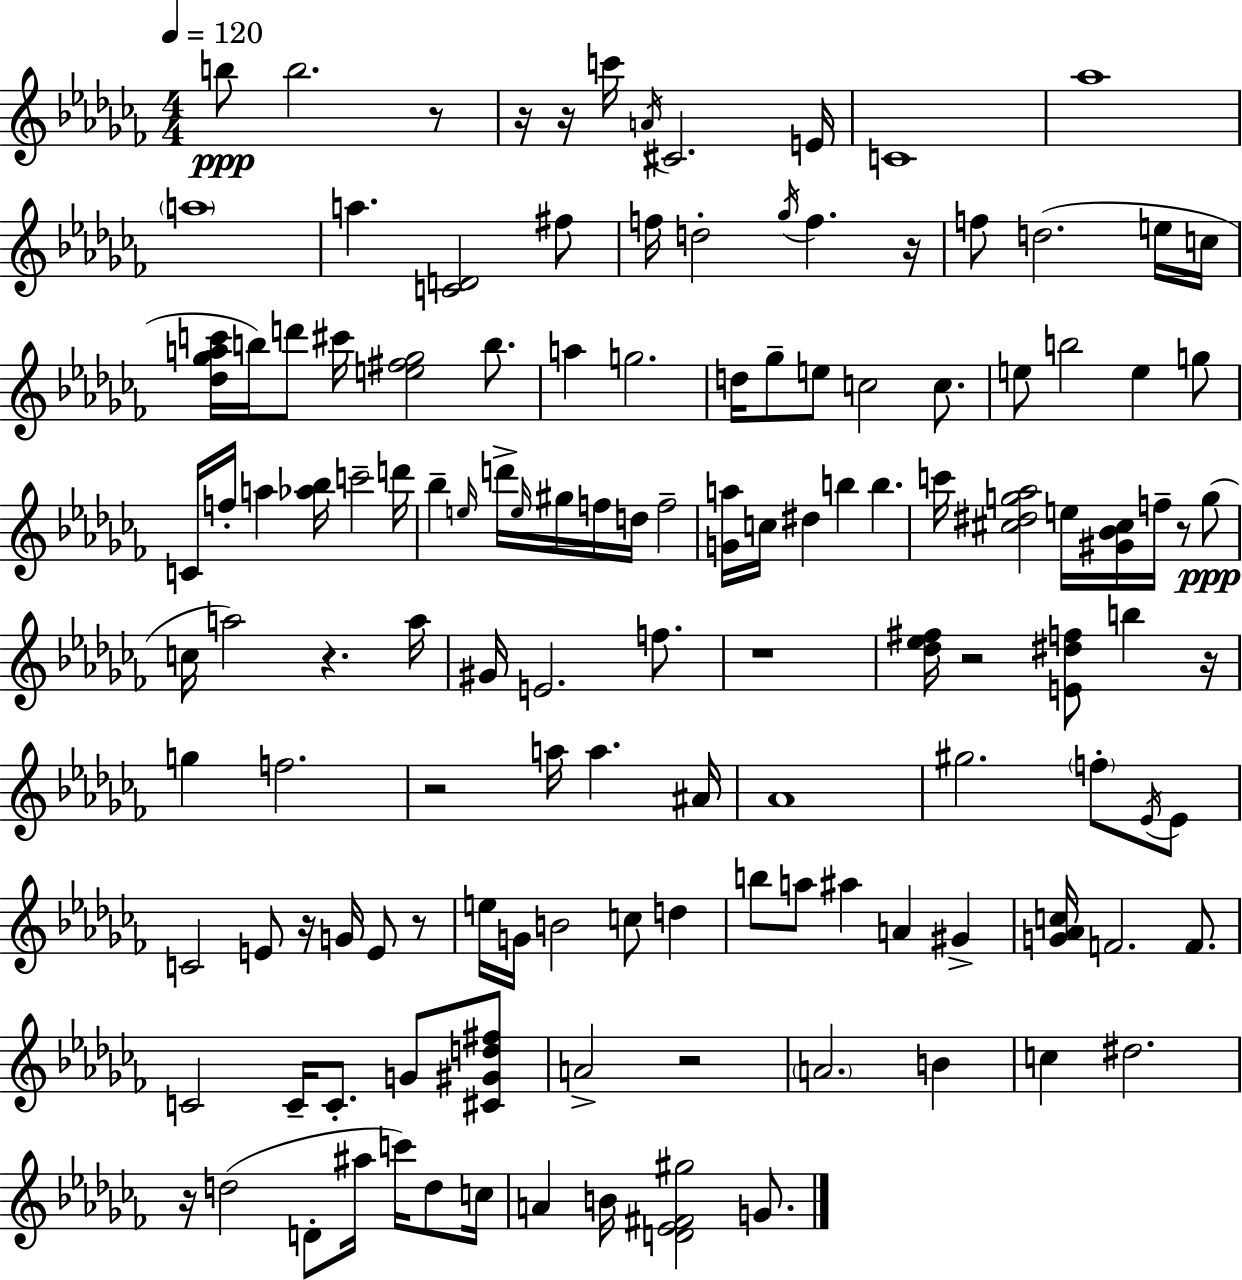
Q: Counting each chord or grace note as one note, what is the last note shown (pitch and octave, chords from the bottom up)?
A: G4